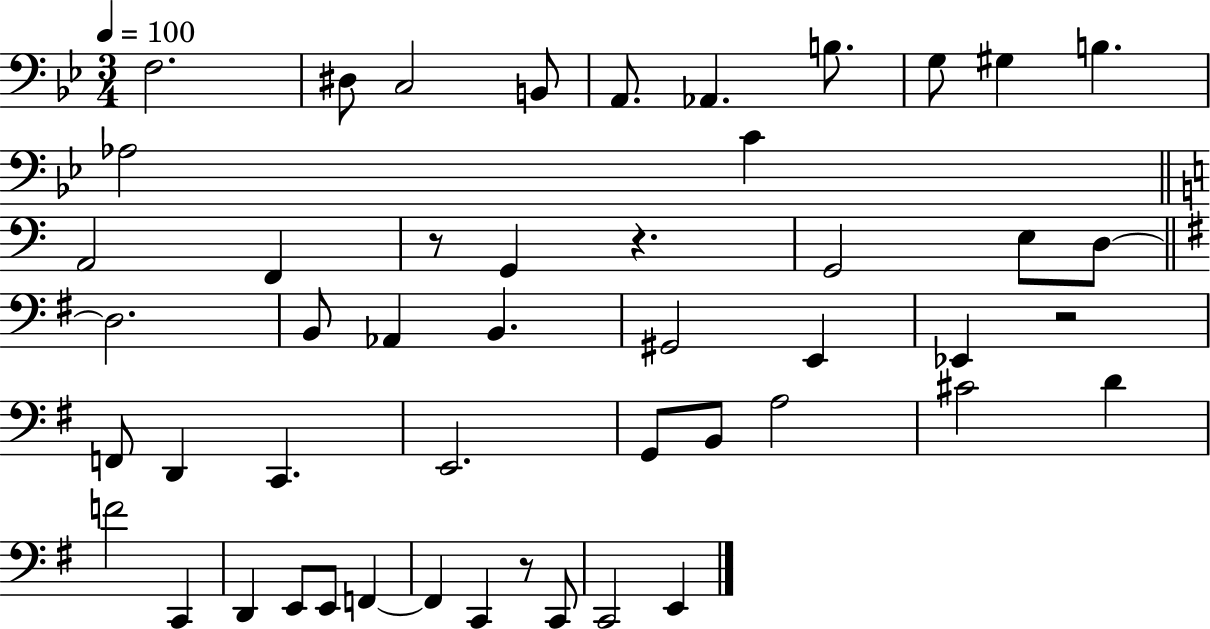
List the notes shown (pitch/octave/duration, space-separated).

F3/h. D#3/e C3/h B2/e A2/e. Ab2/q. B3/e. G3/e G#3/q B3/q. Ab3/h C4/q A2/h F2/q R/e G2/q R/q. G2/h E3/e D3/e D3/h. B2/e Ab2/q B2/q. G#2/h E2/q Eb2/q R/h F2/e D2/q C2/q. E2/h. G2/e B2/e A3/h C#4/h D4/q F4/h C2/q D2/q E2/e E2/e F2/q F2/q C2/q R/e C2/e C2/h E2/q